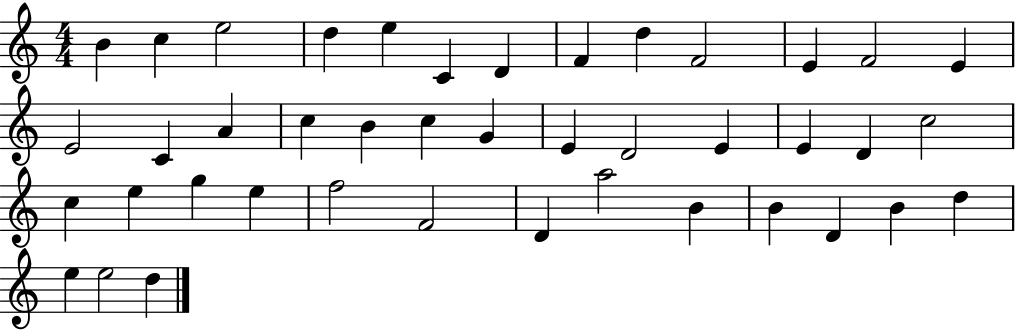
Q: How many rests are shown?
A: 0